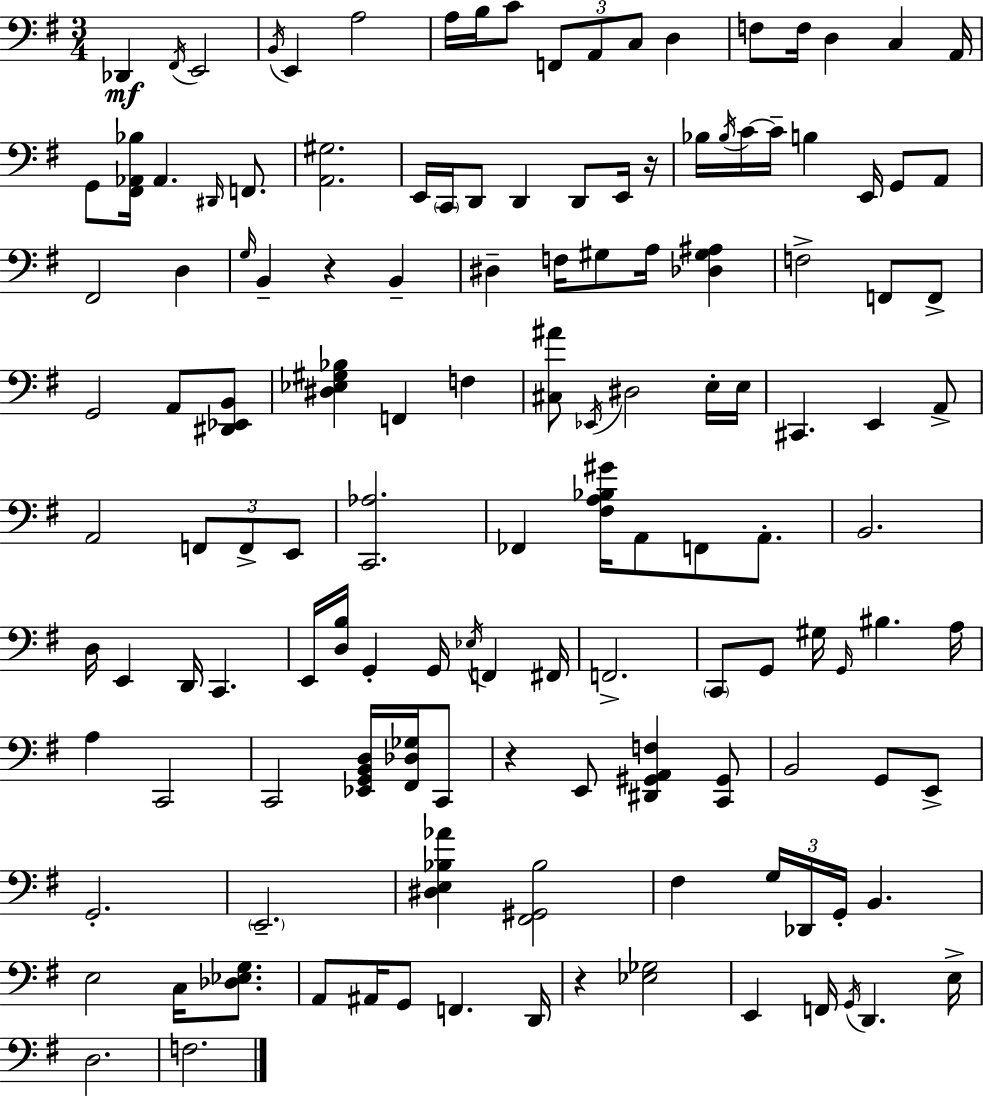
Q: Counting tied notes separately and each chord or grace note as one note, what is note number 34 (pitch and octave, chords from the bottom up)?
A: C4